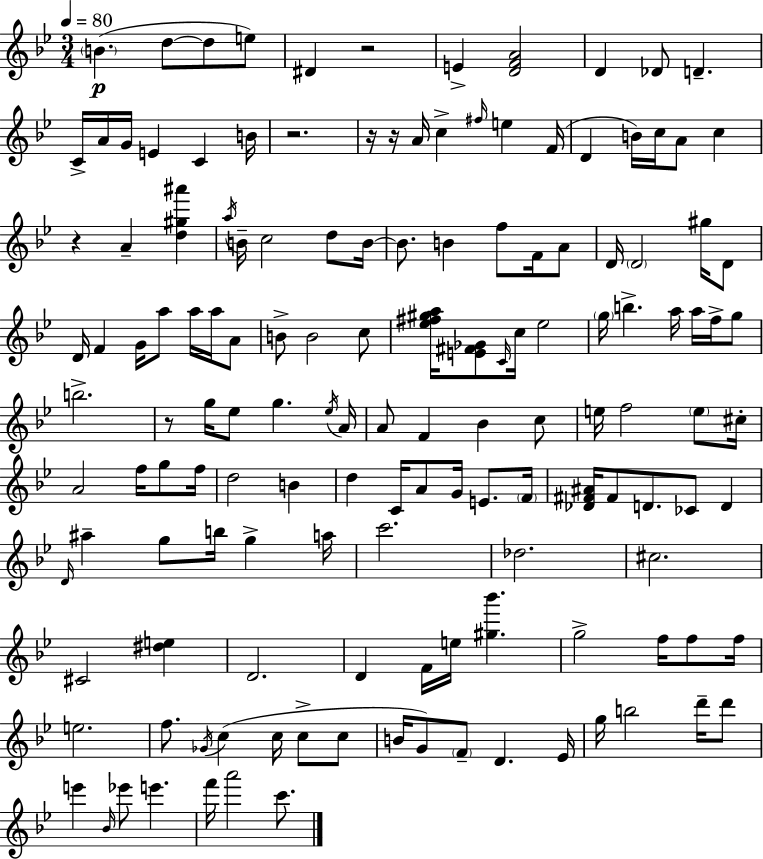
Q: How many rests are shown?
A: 6